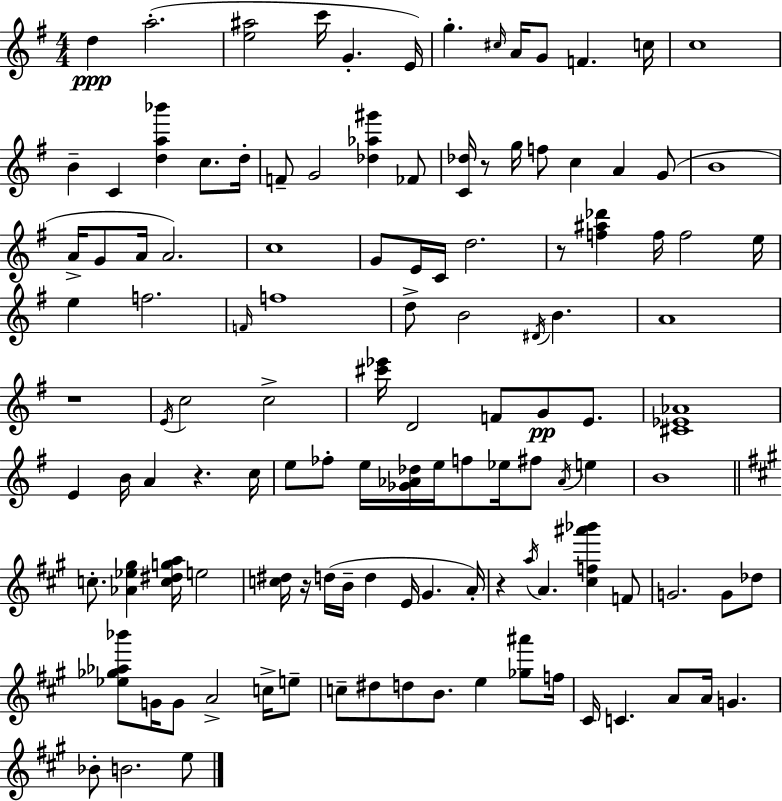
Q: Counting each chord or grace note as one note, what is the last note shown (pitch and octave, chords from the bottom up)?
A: E5